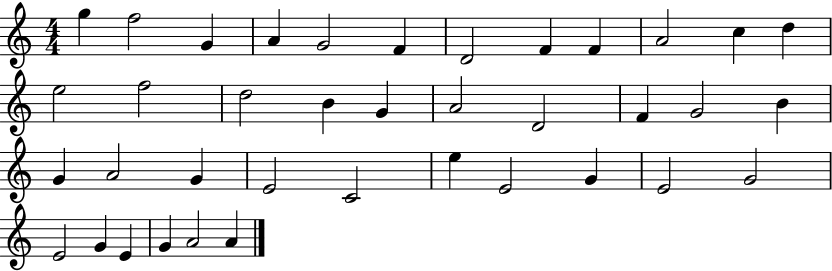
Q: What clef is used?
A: treble